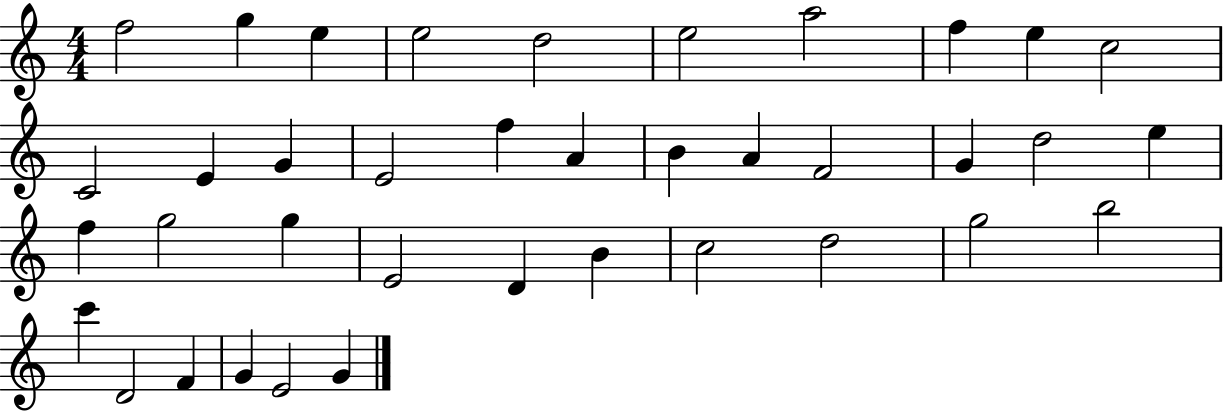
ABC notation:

X:1
T:
M:4/4
L:1/8
K:C
f4 g2 e2 | e4 d4 | e4 a4 | f2 e2 c4 |
C4 E2 G2 | E4 f2 A2 | B2 A2 F4 | G2 d4 e2 |
f2 g4 g2 | E4 D2 B2 | c4 d4 | g4 b4 |
c'2 D4 F2 | G2 E4 G2 |]